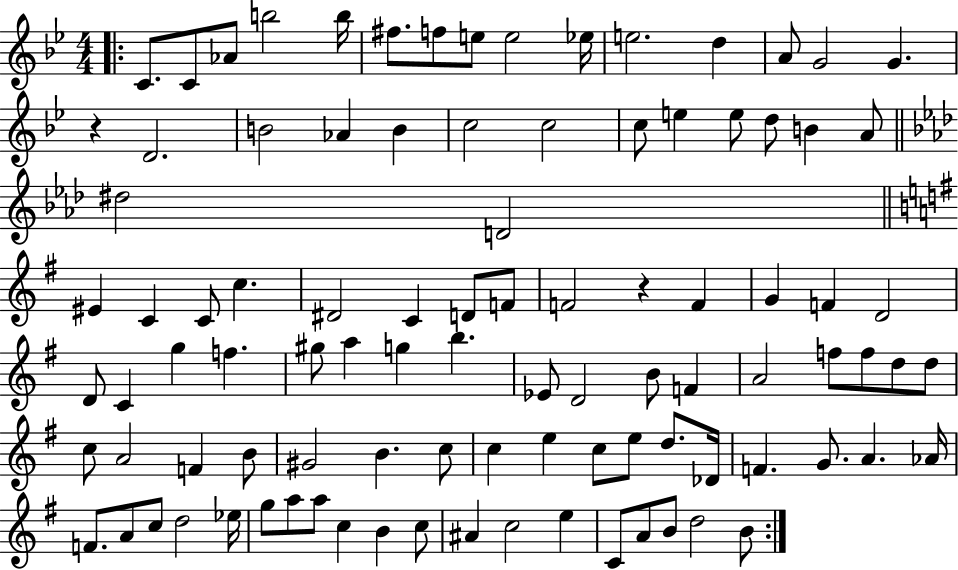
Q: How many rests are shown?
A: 2